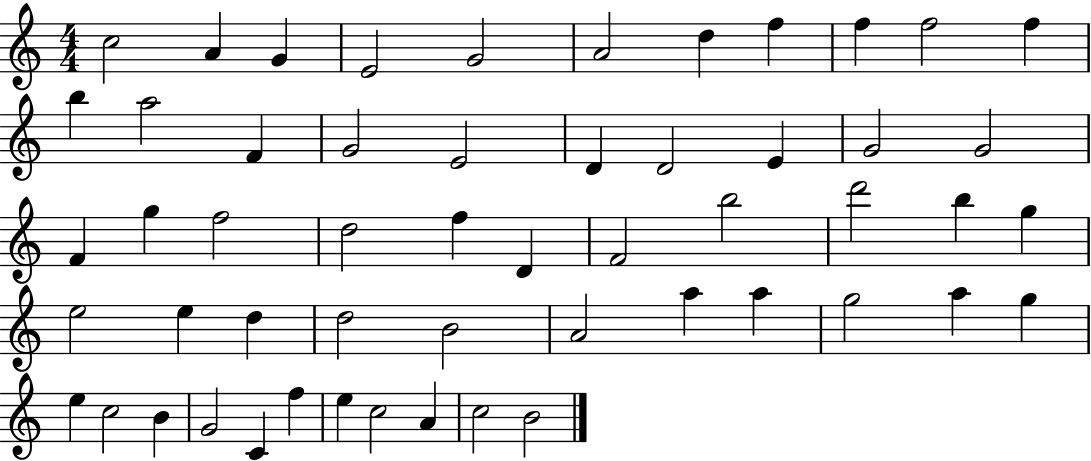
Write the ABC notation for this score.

X:1
T:
M:4/4
L:1/8
K:C
c4 A2 G2 | E4 G4 | A4 d2 f2 | f2 f4 f2 |
b2 a4 F2 | G4 E4 | D2 D4 E2 | G4 G4 |
F2 g2 f4 | d4 f2 D2 | F4 b4 | d'4 b2 g2 |
e4 e2 d2 | d4 B4 | A4 a2 a2 | g4 a2 g2 |
e2 c4 B2 | G4 C2 f2 | e2 c4 A2 | c4 B4 |]